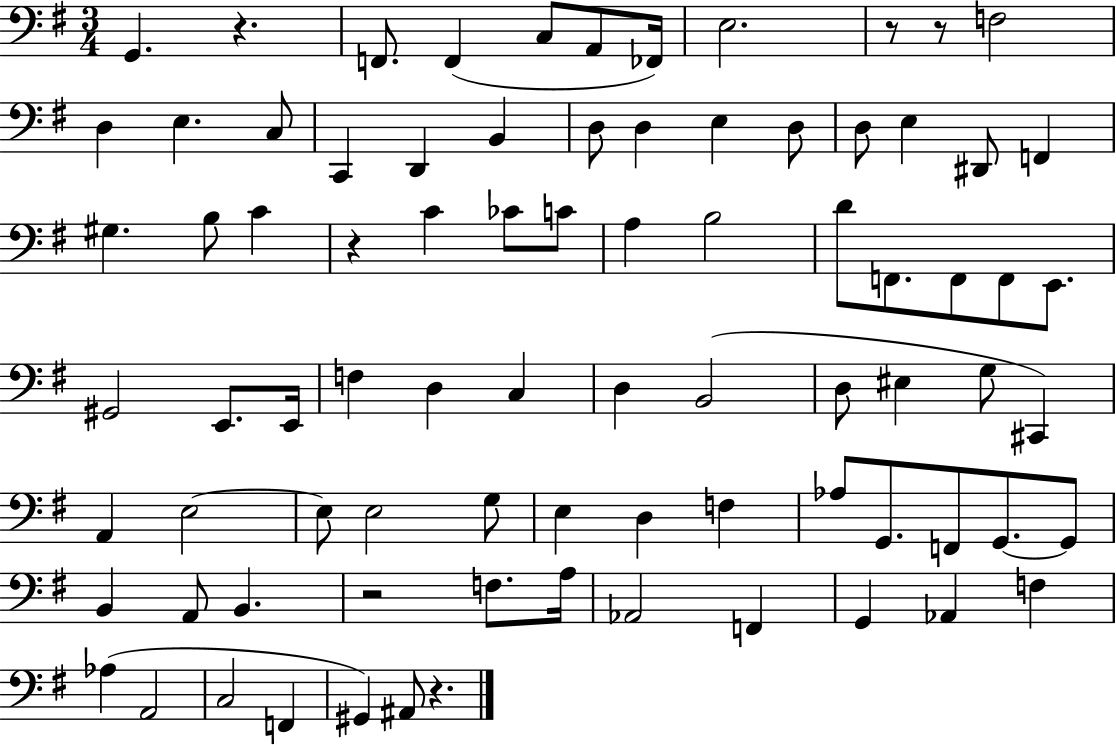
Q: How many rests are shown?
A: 6